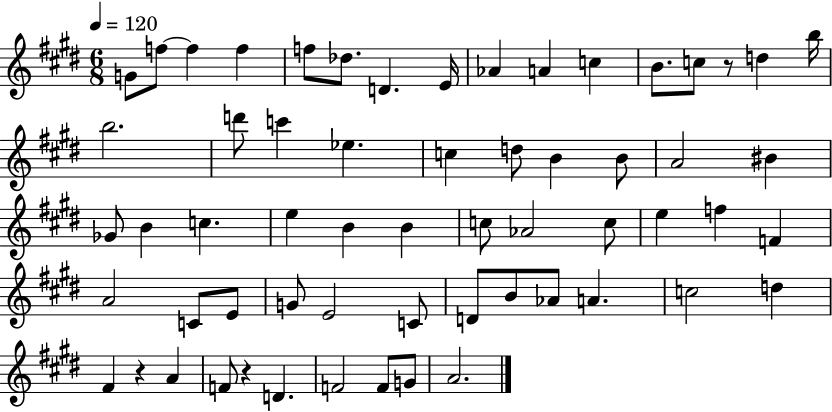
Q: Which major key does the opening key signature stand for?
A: E major